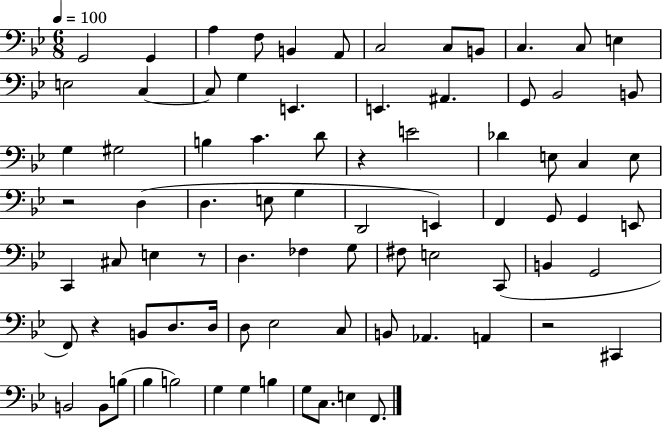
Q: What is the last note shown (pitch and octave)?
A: F2